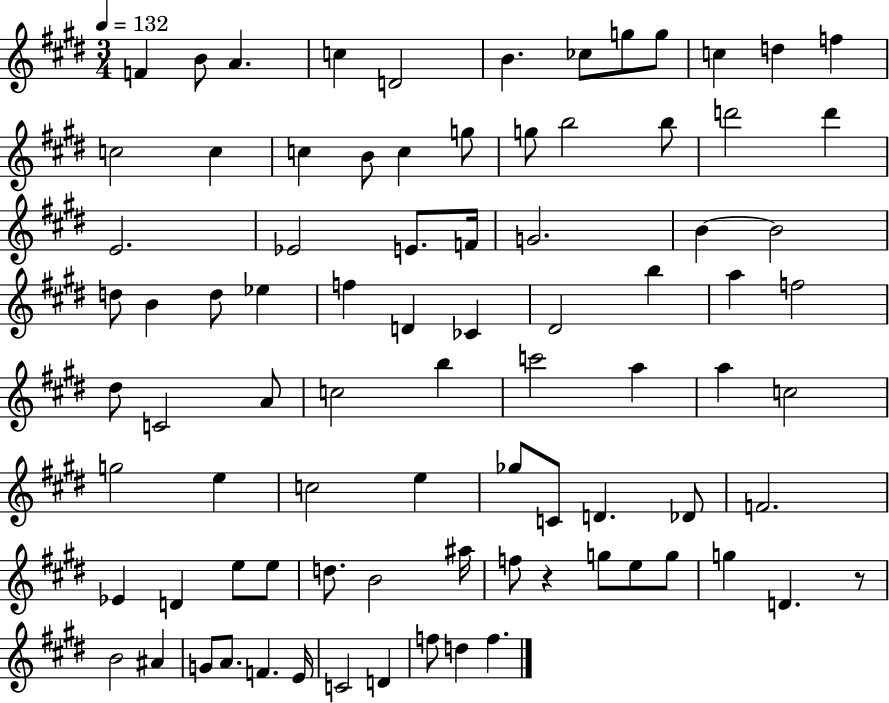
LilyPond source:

{
  \clef treble
  \numericTimeSignature
  \time 3/4
  \key e \major
  \tempo 4 = 132
  f'4 b'8 a'4. | c''4 d'2 | b'4. ces''8 g''8 g''8 | c''4 d''4 f''4 | \break c''2 c''4 | c''4 b'8 c''4 g''8 | g''8 b''2 b''8 | d'''2 d'''4 | \break e'2. | ees'2 e'8. f'16 | g'2. | b'4~ b'2 | \break d''8 b'4 d''8 ees''4 | f''4 d'4 ces'4 | dis'2 b''4 | a''4 f''2 | \break dis''8 c'2 a'8 | c''2 b''4 | c'''2 a''4 | a''4 c''2 | \break g''2 e''4 | c''2 e''4 | ges''8 c'8 d'4. des'8 | f'2. | \break ees'4 d'4 e''8 e''8 | d''8. b'2 ais''16 | f''8 r4 g''8 e''8 g''8 | g''4 d'4. r8 | \break b'2 ais'4 | g'8 a'8. f'4. e'16 | c'2 d'4 | f''8 d''4 f''4. | \break \bar "|."
}